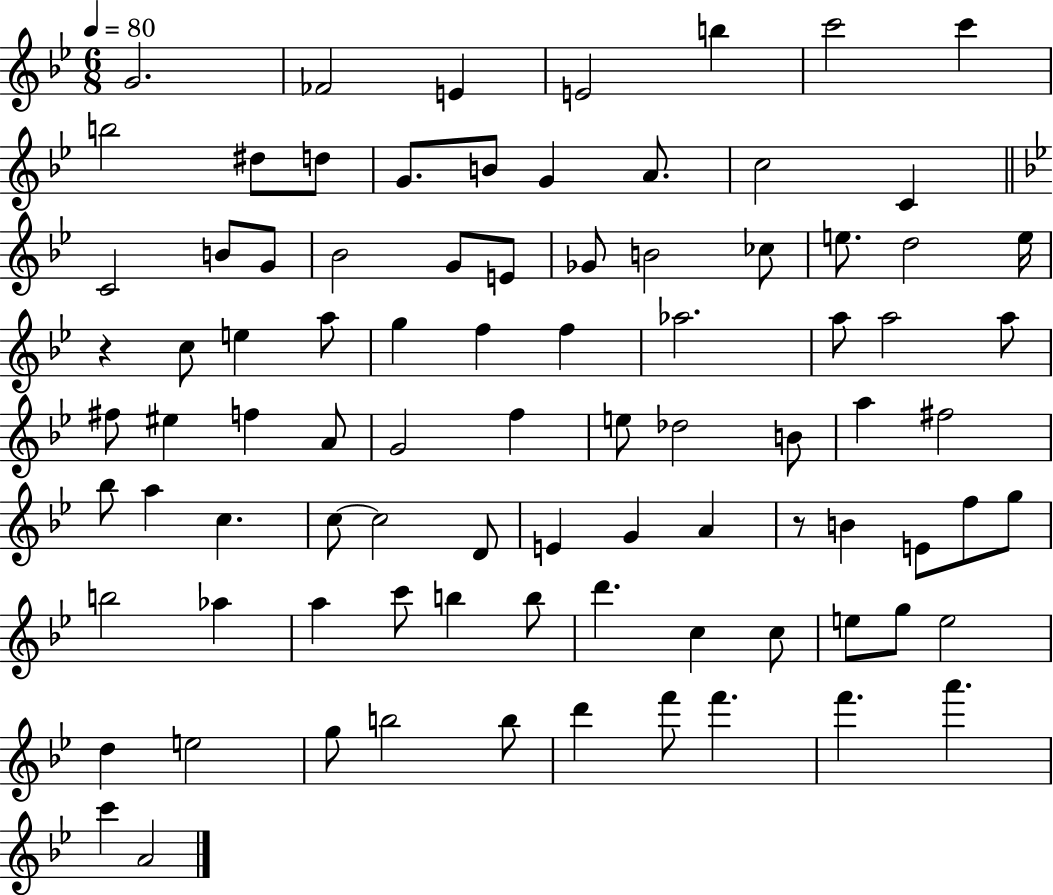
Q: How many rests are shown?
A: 2